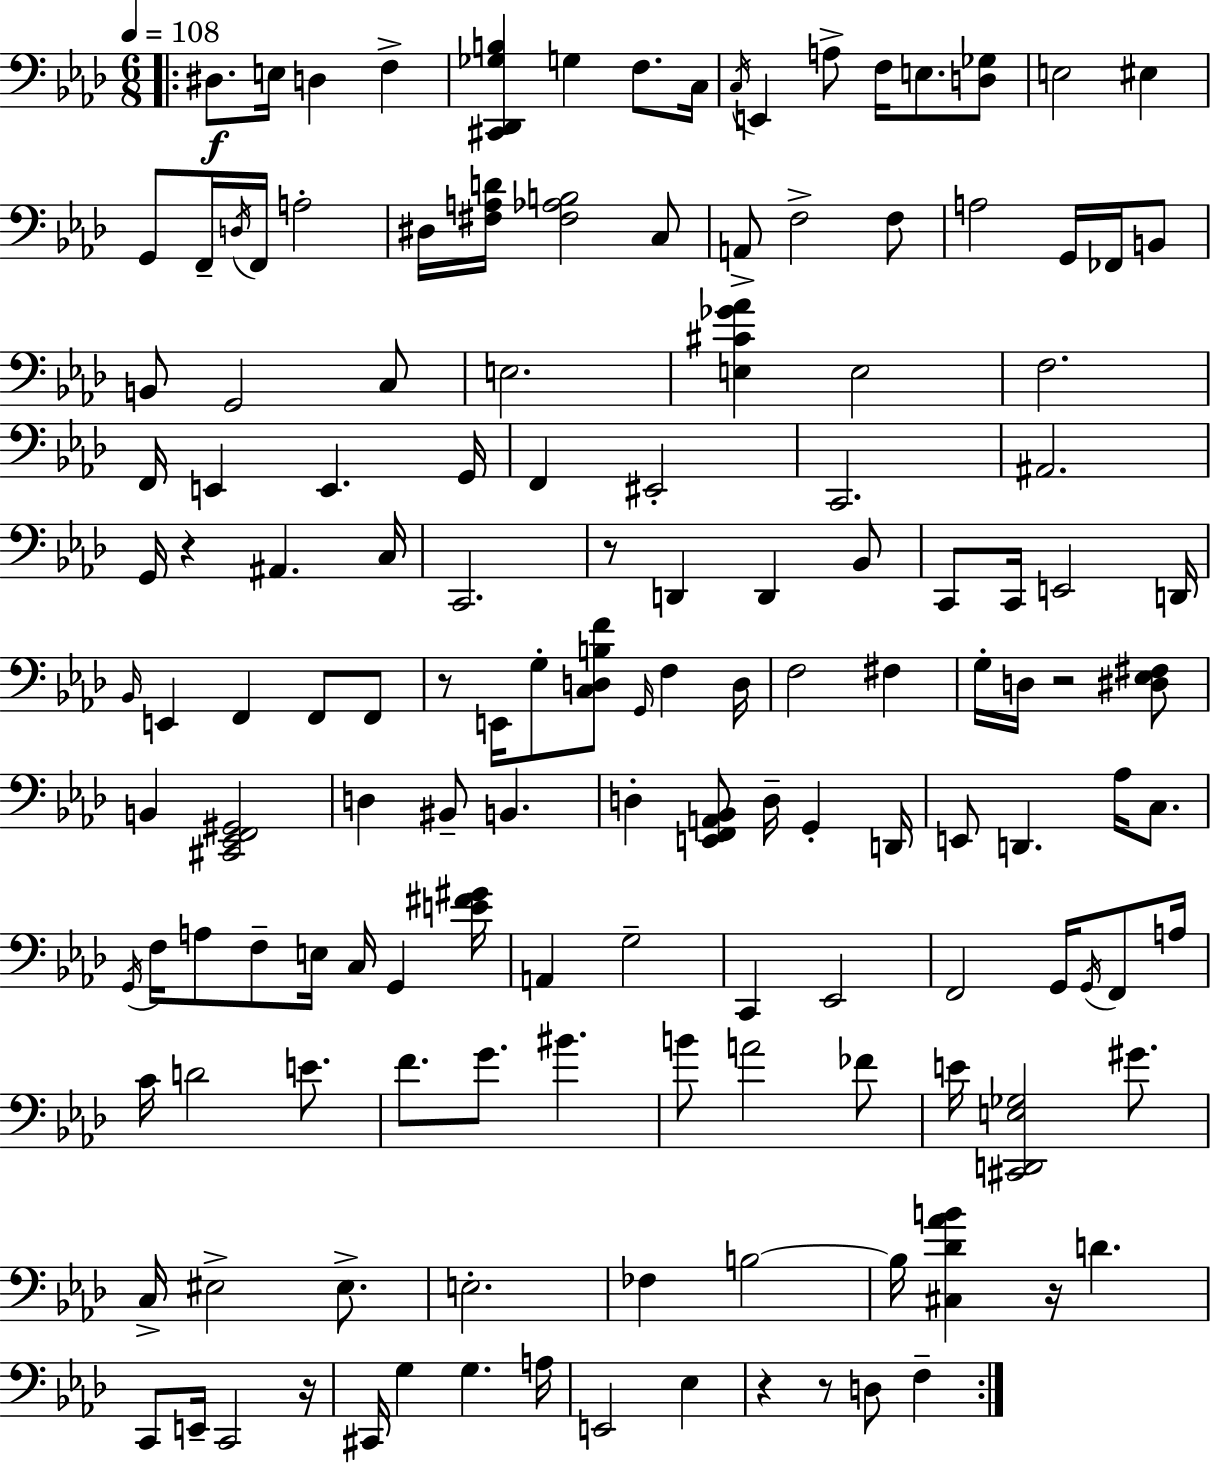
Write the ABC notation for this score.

X:1
T:
M:6/8
L:1/8
Q:1/4=108
K:Ab clef=bass
|: !f!^D,3/2 =E,/2 =D,2 !accent!F,2 | [^C,,D,,_G,=B,]2 =G,2 F,3/2 =C,/2 | {/C,/2} =E,,2 !accent!=A, F,/2 =E,3/2 [=D,_G,] | =E,4 ^E,2 |
G,, !tenuto!F,,/2 {/=D,/2} F,,/2 .=A,4 | ^D,/2 [^F,=A,=D]/2 [^F,_A,=B,]4 C, | !accent!=A,, !accent!F,4 F, | =A,4 G,,/2 _F,,/2 =B,, |
=B,, G,,4 C, | =E,6 | [=E,^C_GA]2 =E,4 | F,6 |
F,,/2 =E,,2 =E,,3 G,,/2 | F,,2 .^E,,4 | C,,6 | ^A,,6 |
G,,/2 z2 ^A,,3 C,/2 | C,,6 | z =D,,2 =D,,2 B,, | C,, C,,/2 =E,,4 =D,,/2 |
{B,,/2} =E,,2 F,,2 F,, F,, | z =E,,/2 .G, [C,=D,=B,F] {G,,/2} F,2 =D,/2 | F,4 ^F,2 | .G,/2 =D,/2 z4 [^D,E,^F,] |
=B,,2 [^C,,E,,F,,^G,,]4 | =D,2 !tenuto!^B,, =B,,3 | .=D,2 [=E,,F,,=A,,B,,] !tenuto!=D,/2 .G,,2 =D,,/2 | =E,, =D,,3 A,/2 C,3/2 |
{/G,,/2} F,/2 =A, !tenuto!F, =E,/2 C,/2 G,,2 [=E^F^G]/2 | =A,,2 !tenuto!G,4 | C,,2 E,,4 | F,,4 G,,/2 {/G,,/2} F,, =A,/2 |
C/2 =D4 =E3/2 | F3/2 G3/2 ^B3 | =B =A4 _F | =E/2 [^C,,=D,,=E,_G,]4 ^G3/2 |
!accent!C,/2 !accent!^E,4 !accent!^E,3/2 | .=E,6 | _F,2 =B,4- | =B,/2 [^C,DA=B]2 z/2 =D3 |
C,, !tenuto!=E,,/2 C,,4 z/2 | ^C,,/2 G,2 G,3 =A,/2 | =E,,4 _E,2 | z2 z =D, !tenuto!F,2 :|